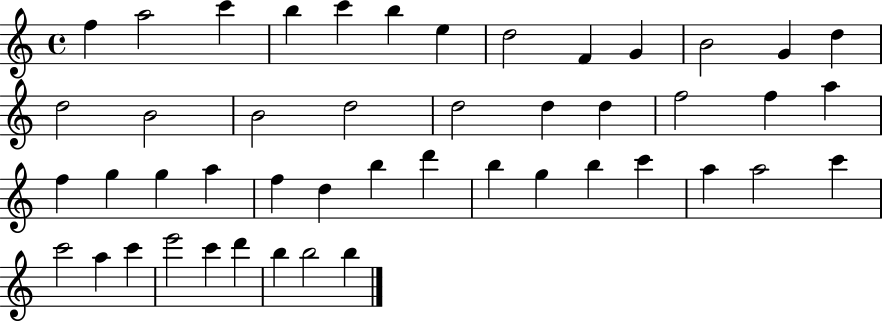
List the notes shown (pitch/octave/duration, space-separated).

F5/q A5/h C6/q B5/q C6/q B5/q E5/q D5/h F4/q G4/q B4/h G4/q D5/q D5/h B4/h B4/h D5/h D5/h D5/q D5/q F5/h F5/q A5/q F5/q G5/q G5/q A5/q F5/q D5/q B5/q D6/q B5/q G5/q B5/q C6/q A5/q A5/h C6/q C6/h A5/q C6/q E6/h C6/q D6/q B5/q B5/h B5/q